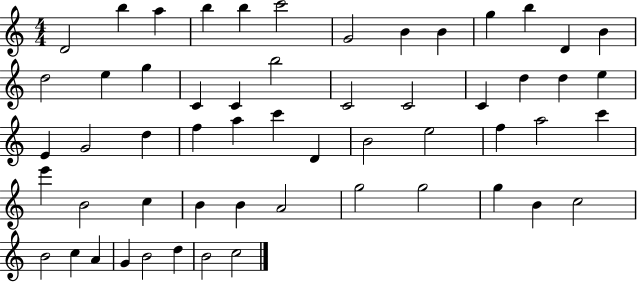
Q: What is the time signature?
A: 4/4